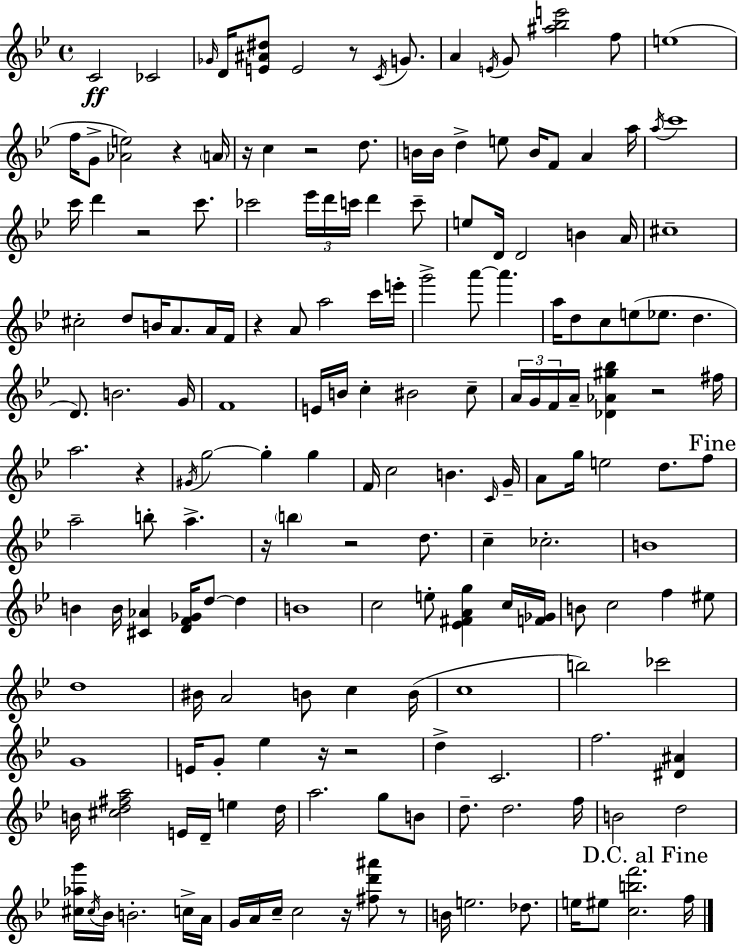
{
  \clef treble
  \time 4/4
  \defaultTimeSignature
  \key g \minor
  c'2\ff ces'2 | \grace { ges'16 } d'16 <e' ais' dis''>8 e'2 r8 \acciaccatura { c'16 } g'8. | a'4 \acciaccatura { e'16 } g'8 <ais'' bes'' e'''>2 f''8 | e''1( | \break f''16 g'8-> <aes' e''>2) r4 \parenthesize a'16 | r16 c''4 r2 d''8. | b'16 b'16 d''4-> e''8 b'16 f'8 a'4 a''16 | \acciaccatura { a''16 } c'''1 | \break c'''16 d'''4 r2 c'''8. | ces'''2 \tuplet 3/2 { ees'''16 d'''16 c'''16 } d'''4 c'''8-- | e''8 d'16 d'2 b'4 a'16 | cis''1-- | \break cis''2-. d''8 b'16 a'8. a'16 f'16 | r4 a'8 a''2 c'''16 e'''16-. | g'''2-> a'''8~ a'''4. | a''16 d''8 c''8 e''8( ees''8. d''4. | \break d'8.) b'2. g'16 | f'1 | e'16 b'16 c''4-. bis'2 c''8-- | \tuplet 3/2 { a'16 g'16 f'16 } a'16-- <des' aes' gis'' bes''>4 r2 fis''16 | \break a''2. r4 | \acciaccatura { gis'16 } g''2~ g''4-. g''4 | f'16 c''2 b'4. \grace { c'16 } g'16-- | a'8 g''16 e''2 d''8. f''8 | \break \once \override Score.RehearsalMark.break-visibility = #begin-of-line-invisible \once \override Score.RehearsalMark.self-alignment-X = #RIGHT \mark "Fine" a''2-- b''8-. a''4.-> | r16 \parenthesize b''4 r2 d''8. | c''4-- ces''2.-. | b'1 | \break b'4 b'16 <cis' aes'>4 <d' f' ges'>16 d''8~ d''4 | b'1 | c''2 e''8-. <ees' fis' a' g''>4 c''16 <f' ges'>16 | b'8 c''2 f''4 eis''8 | \break d''1 | bis'16 a'2 b'8 c''4 b'16( | c''1 | b''2) ces'''2 | \break g'1 | e'16 g'8-. ees''4 r16 r2 | d''4-> c'2. | f''2. <dis' ais'>4 | \break b'16 <cis'' d'' fis'' a''>2 e'16 d'16-- e''4 d''16 | a''2. g''8 b'8 | d''8.-- d''2. f''16 | b'2 d''2 | \break <cis'' aes'' g'''>16 \acciaccatura { cis''16 } bes'16 b'2.-. c''16-> a'16 | g'16 a'16 c''16-- c''2 r16 <fis'' d''' ais'''>8 r8 | b'16 e''2. des''8. | e''16 eis''8 <c'' b'' f'''>2. f''16 | \break \once \override Score.RehearsalMark.break-visibility = #begin-of-line-invisible \once \override Score.RehearsalMark.self-alignment-X = #RIGHT \mark "D.C. al Fine" \bar "|."
}